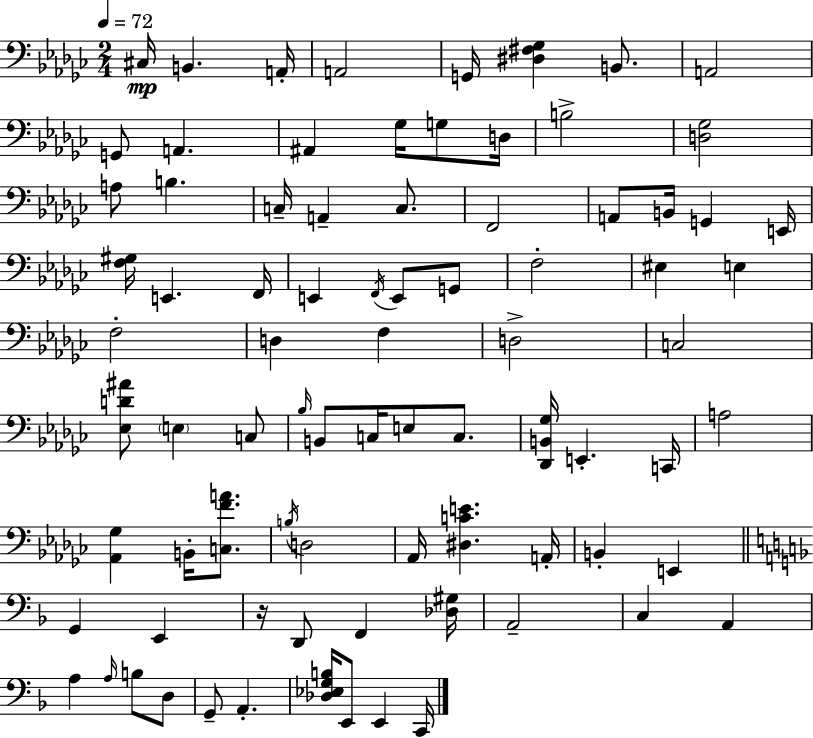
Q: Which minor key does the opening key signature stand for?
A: Eb minor